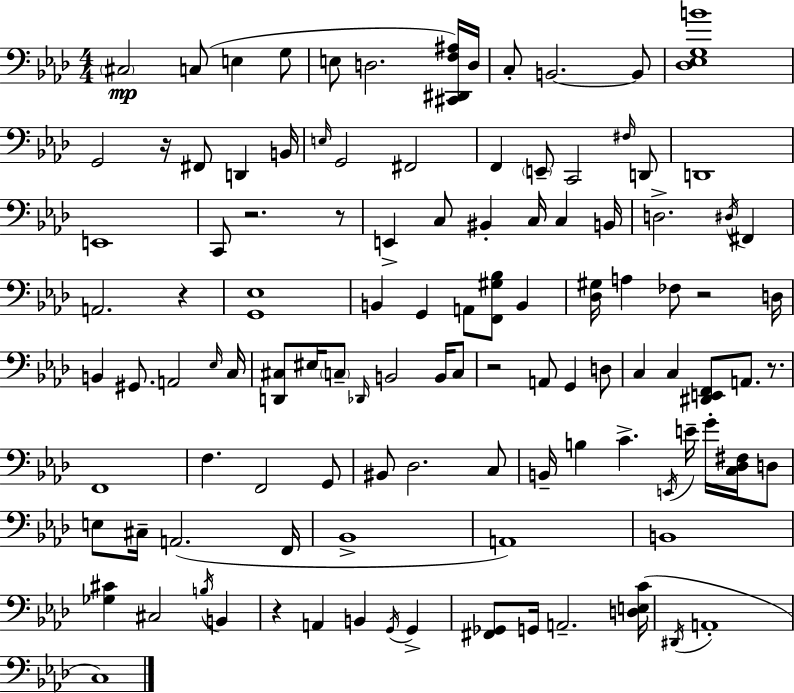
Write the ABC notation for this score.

X:1
T:
M:4/4
L:1/8
K:Ab clef=bass
!mp!^C,4 (=C, =E,2 G, | =E, =D,6 [^C,,^D,,F,^A,]/2) =D,/2 | .C, =B,,6- =B,, | [D,E,G,=B]8 |
G,,4 z/2 ^F,, =D,,2 =B,,/2 | {=E,/2} G,,4 ^F,,4 | F,,2 !tenuto!=E,, C,,4 {^F,/2} =D,, | =D,,8 |
=E,,8 | C,, z6 z | !accent!=E,,2 C, .^B,,2 C,/2 C,2 =B,,/2 | !accent!=D,6 {/^D,/2} ^F,,2 |
=A,,6 z2 | [G,,E,]8 | =B,,2 G,,2 =A,, [F,,^G,_B,] =B,,2 | [D,^G,]/2 =A,2 _F, z4 =D,/2 |
=B,,2 ^G,,3/2 =A,,4 {E,/2} C,/2 | [=D,,^C,] ^E,/2 !tenuto!=C, {_D,,/2} =B,,4 =B,,/2 =C, | z4 =A,, G,,2 =D, | C,2 C,2 [^D,,=E,,F,,] =A,,3/2 z3/2 |
F,,8 | F,3 F,,4 G,, | ^B,, D,6 C, | !tenuto!=B,,/2 =B,2 !accent!C3 {/=E,,/2} !tenuto!=E/2 .G/2 [C,D,^F,]/2 =D, |
=E, !tenuto!^C,/2 (=A,,6 F,,/2 | !accent!B,,8 | =A,,8) | =B,,8 |
[_G,^C]2 ^C,4 {/=B,/2} =B,,2 | z2 =A,,2 =B,,2 {/G,,/2} !accent!G,,2 | [^F,,_G,,] =G,,/2 !tenuto!=A,,6 ([=D,=E,C]/2 | {/^D,,/2} .=A,,8 |
C,8) |]